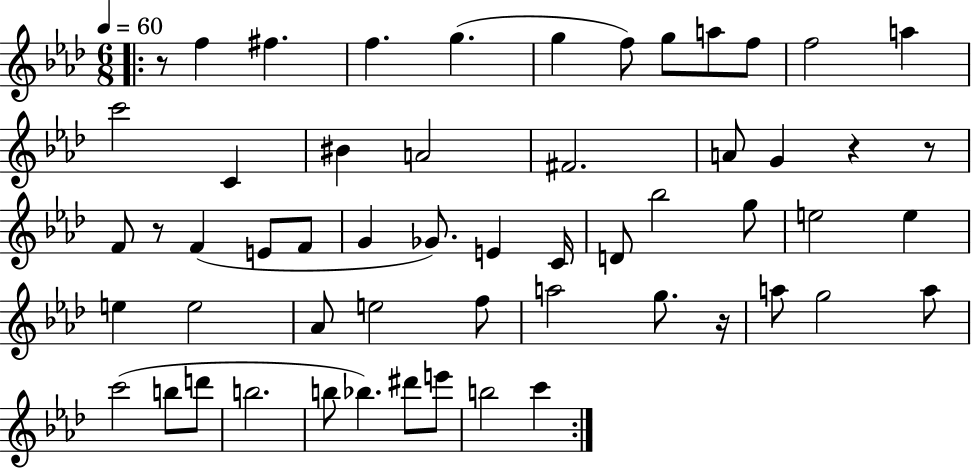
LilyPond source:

{
  \clef treble
  \numericTimeSignature
  \time 6/8
  \key aes \major
  \tempo 4 = 60
  \repeat volta 2 { \bar ".|:" r8 f''4 fis''4. | f''4. g''4.( | g''4 f''8) g''8 a''8 f''8 | f''2 a''4 | \break c'''2 c'4 | bis'4 a'2 | fis'2. | a'8 g'4 r4 r8 | \break f'8 r8 f'4( e'8 f'8 | g'4 ges'8.) e'4 c'16 | d'8 bes''2 g''8 | e''2 e''4 | \break e''4 e''2 | aes'8 e''2 f''8 | a''2 g''8. r16 | a''8 g''2 a''8 | \break c'''2( b''8 d'''8 | b''2. | b''8 bes''4.) dis'''8 e'''8 | b''2 c'''4 | \break }
}